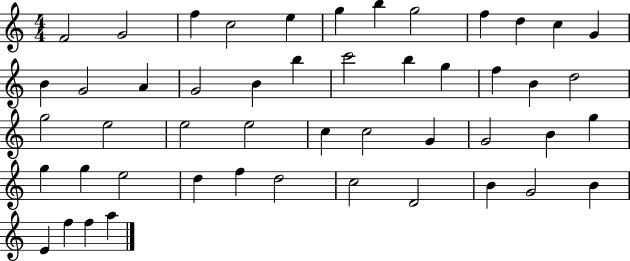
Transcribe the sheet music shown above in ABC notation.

X:1
T:
M:4/4
L:1/8
K:C
F4 G4 | f2 c4 e2 | g2 b2 g4 | f2 d2 c2 G2 |
B2 G4 A2 | G4 B2 b2 | c'4 b2 g2 | f2 B2 d4 |
g4 e4 | e4 e4 | c2 c4 G2 | G4 B2 g2 |
g2 g2 e4 | d2 f2 d4 | c4 D4 | B2 G4 B2 |
E2 f2 f2 a2 |]